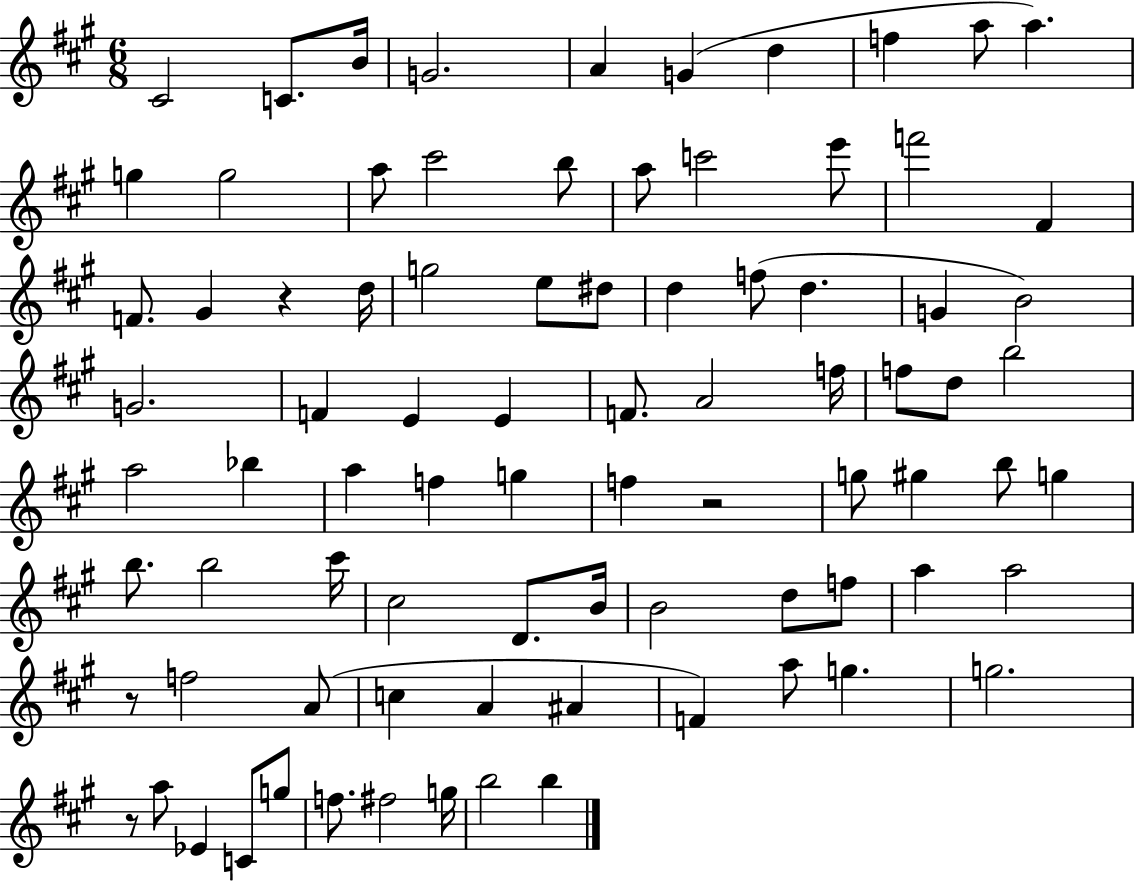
{
  \clef treble
  \numericTimeSignature
  \time 6/8
  \key a \major
  cis'2 c'8. b'16 | g'2. | a'4 g'4( d''4 | f''4 a''8 a''4.) | \break g''4 g''2 | a''8 cis'''2 b''8 | a''8 c'''2 e'''8 | f'''2 fis'4 | \break f'8. gis'4 r4 d''16 | g''2 e''8 dis''8 | d''4 f''8( d''4. | g'4 b'2) | \break g'2. | f'4 e'4 e'4 | f'8. a'2 f''16 | f''8 d''8 b''2 | \break a''2 bes''4 | a''4 f''4 g''4 | f''4 r2 | g''8 gis''4 b''8 g''4 | \break b''8. b''2 cis'''16 | cis''2 d'8. b'16 | b'2 d''8 f''8 | a''4 a''2 | \break r8 f''2 a'8( | c''4 a'4 ais'4 | f'4) a''8 g''4. | g''2. | \break r8 a''8 ees'4 c'8 g''8 | f''8. fis''2 g''16 | b''2 b''4 | \bar "|."
}